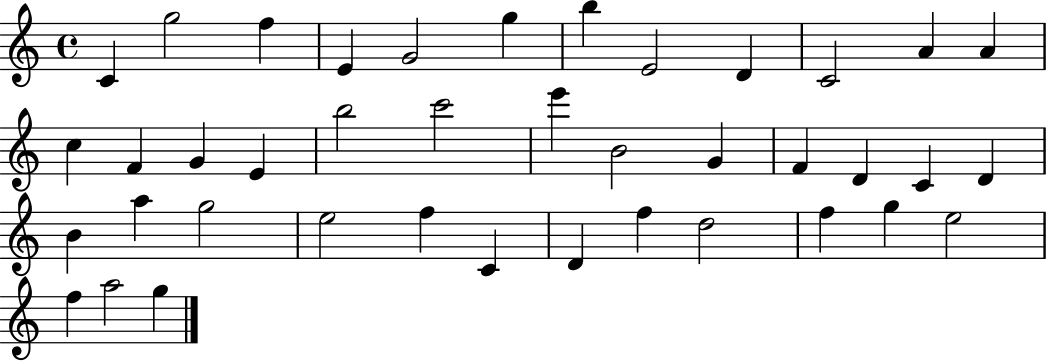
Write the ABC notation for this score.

X:1
T:
M:C
L:1/8
K:C
C2 g4 f2 | E2 G4 g2 | b2 E4 D2 | C4 A2 A2 |
c2 F2 G2 E2 | b4 c'4 | e'2 B4 G2 | F2 D2 C2 D2 |
B2 a2 g4 | e4 f2 C2 | D2 f2 d4 | f2 g2 e4 |
f2 a4 g2 |]